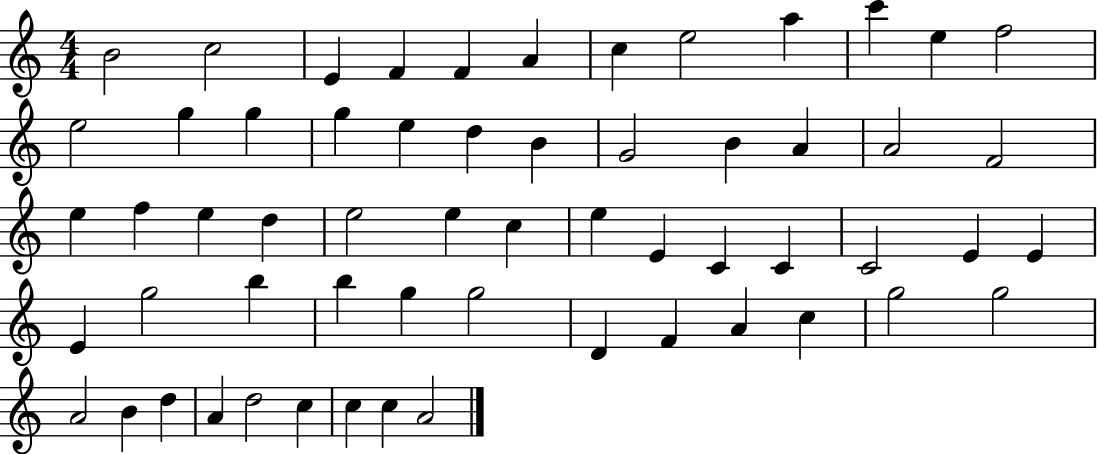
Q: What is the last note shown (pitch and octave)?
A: A4